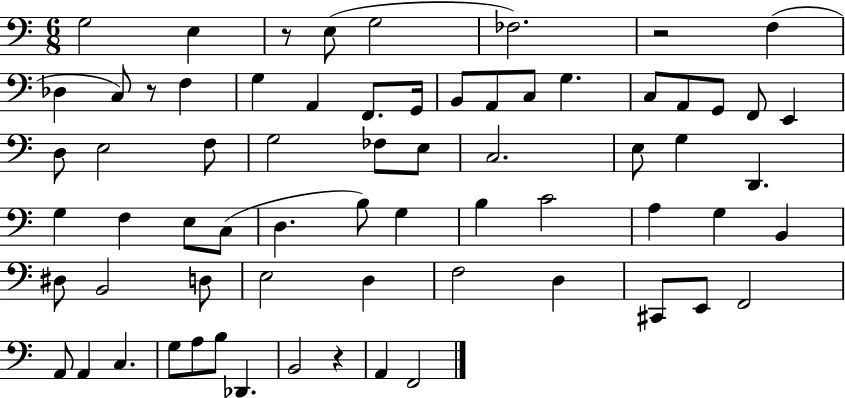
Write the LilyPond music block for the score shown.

{
  \clef bass
  \numericTimeSignature
  \time 6/8
  \key c \major
  g2 e4 | r8 e8( g2 | fes2.) | r2 f4( | \break des4 c8) r8 f4 | g4 a,4 f,8. g,16 | b,8 a,8 c8 g4. | c8 a,8 g,8 f,8 e,4 | \break d8 e2 f8 | g2 fes8 e8 | c2. | e8 g4 d,4. | \break g4 f4 e8 c8( | d4. b8) g4 | b4 c'2 | a4 g4 b,4 | \break dis8 b,2 d8 | e2 d4 | f2 d4 | cis,8 e,8 f,2 | \break a,8 a,4 c4. | g8 a8 b8 des,4. | b,2 r4 | a,4 f,2 | \break \bar "|."
}